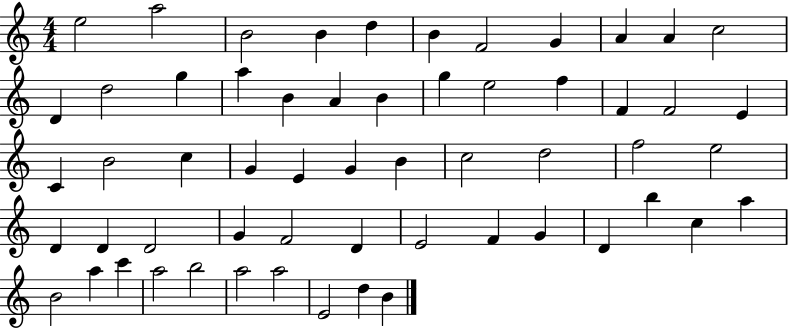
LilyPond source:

{
  \clef treble
  \numericTimeSignature
  \time 4/4
  \key c \major
  e''2 a''2 | b'2 b'4 d''4 | b'4 f'2 g'4 | a'4 a'4 c''2 | \break d'4 d''2 g''4 | a''4 b'4 a'4 b'4 | g''4 e''2 f''4 | f'4 f'2 e'4 | \break c'4 b'2 c''4 | g'4 e'4 g'4 b'4 | c''2 d''2 | f''2 e''2 | \break d'4 d'4 d'2 | g'4 f'2 d'4 | e'2 f'4 g'4 | d'4 b''4 c''4 a''4 | \break b'2 a''4 c'''4 | a''2 b''2 | a''2 a''2 | e'2 d''4 b'4 | \break \bar "|."
}